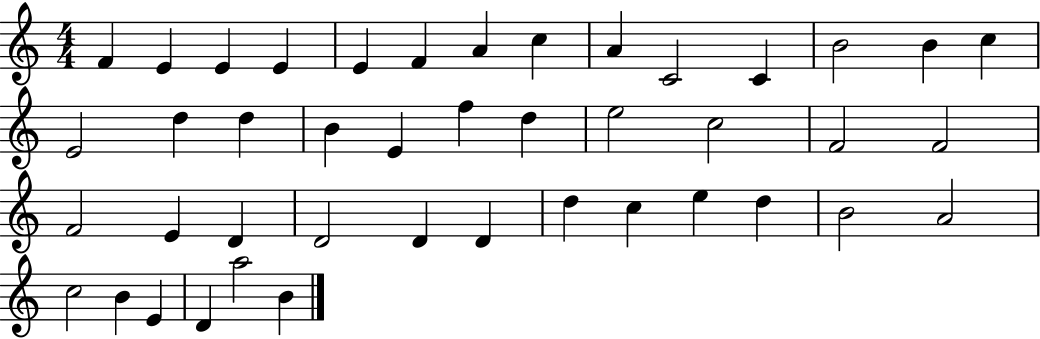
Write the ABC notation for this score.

X:1
T:
M:4/4
L:1/8
K:C
F2 E2 E2 E2 | E2 F2 A2 c2 | A2 C4 C2 | B4 B2 c2 |
E4 d2 d2 | B2 E2 f2 d2 | e4 c4 | F4 F4 |
F4 E2 D2 | D4 D2 D2 | d2 c2 e2 d2 | B4 A4 |
c4 B2 E2 | D2 a4 B2 |]